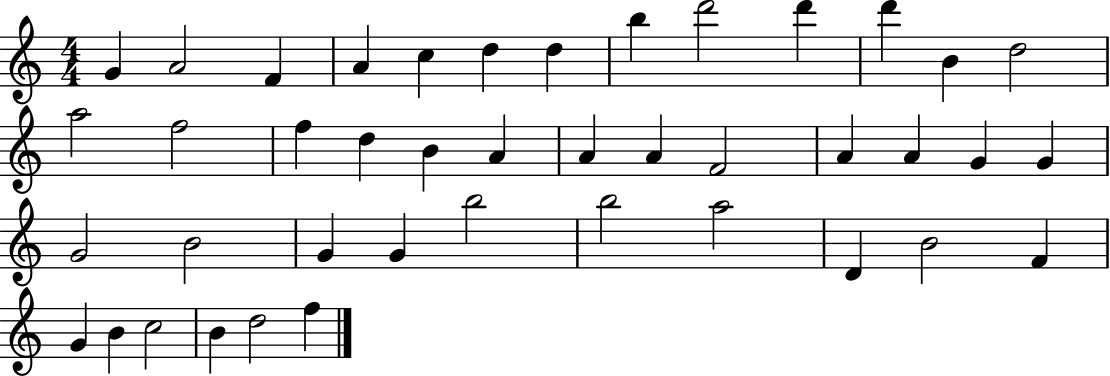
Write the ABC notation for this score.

X:1
T:
M:4/4
L:1/8
K:C
G2 A4 F2 | A2 c2 d2 d2 | b2 d'4 d'2 | d'2 B2 d4 |
a4 f4 | f2 d2 B2 A2 | A2 A2 F4 | A2 A2 G2 G2 |
G4 B4 | G2 G2 b4 | b4 a4 | D2 B4 F2 |
G2 B2 c4 | B2 d4 f2 |]